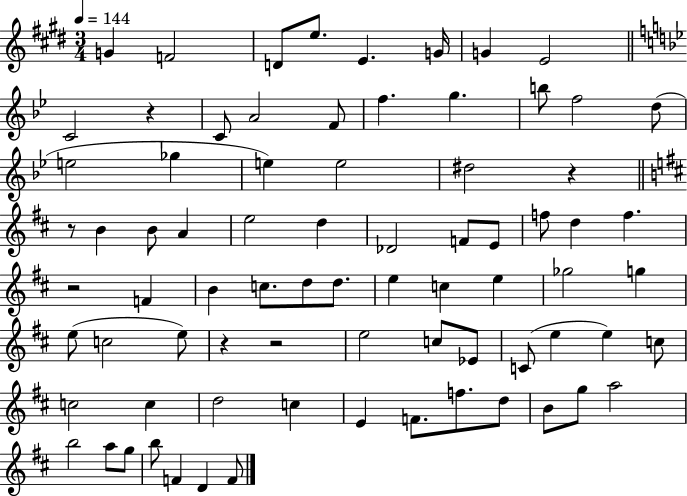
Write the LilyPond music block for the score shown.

{
  \clef treble
  \numericTimeSignature
  \time 3/4
  \key e \major
  \tempo 4 = 144
  g'4 f'2 | d'8 e''8. e'4. g'16 | g'4 e'2 | \bar "||" \break \key g \minor c'2 r4 | c'8 a'2 f'8 | f''4. g''4. | b''8 f''2 d''8( | \break e''2 ges''4 | e''4) e''2 | dis''2 r4 | \bar "||" \break \key b \minor r8 b'4 b'8 a'4 | e''2 d''4 | des'2 f'8 e'8 | f''8 d''4 f''4. | \break r2 f'4 | b'4 c''8. d''8 d''8. | e''4 c''4 e''4 | ges''2 g''4 | \break e''8( c''2 e''8) | r4 r2 | e''2 c''8 ees'8 | c'8( e''4 e''4) c''8 | \break c''2 c''4 | d''2 c''4 | e'4 f'8. f''8. d''8 | b'8 g''8 a''2 | \break b''2 a''8 g''8 | b''8 f'4 d'4 f'8 | \bar "|."
}